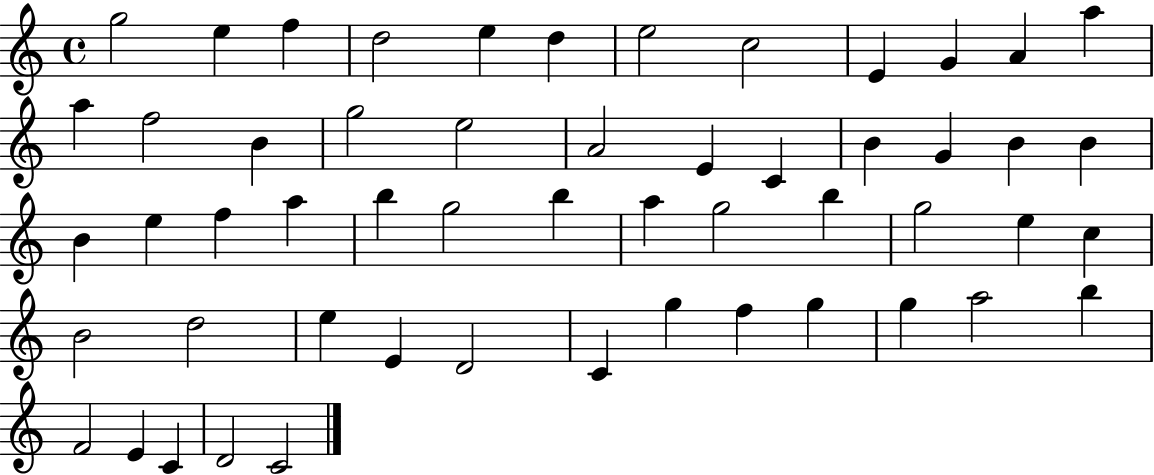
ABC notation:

X:1
T:
M:C
L:1/8
K:C
g4 e2 f2 | d4 e2 d2 | e4 c4 | E2 G2 A2 a2 |
a2 f4 B2 | g4 e4 | A4 E2 C2 | B2 G2 B2 B2 |
B2 e2 f2 a2 | b2 g4 b2 | a2 g4 b2 | g4 e2 c2 |
B4 d4 | e2 E2 D4 | C2 g2 f2 g2 | g2 a4 b2 |
F4 E2 C2 | D4 C4 |]